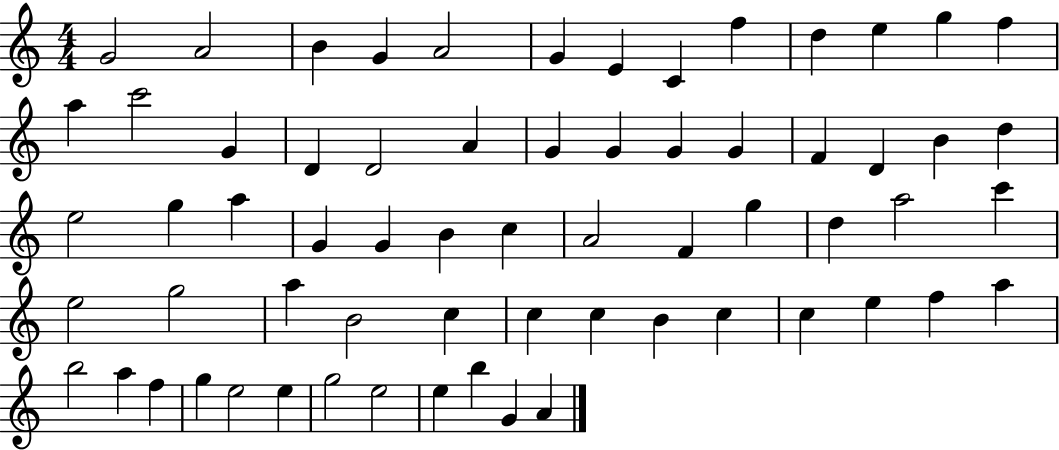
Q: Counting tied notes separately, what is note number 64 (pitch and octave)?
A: G4